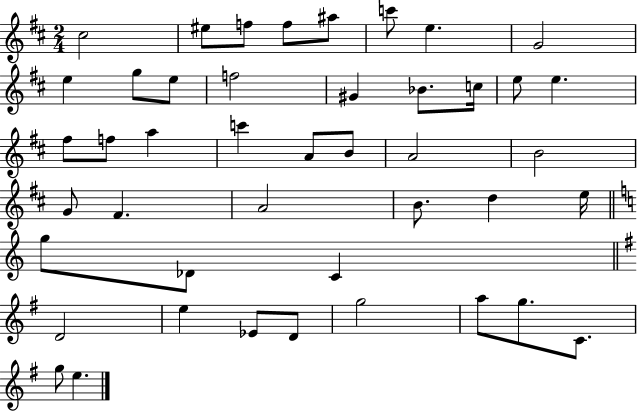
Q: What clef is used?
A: treble